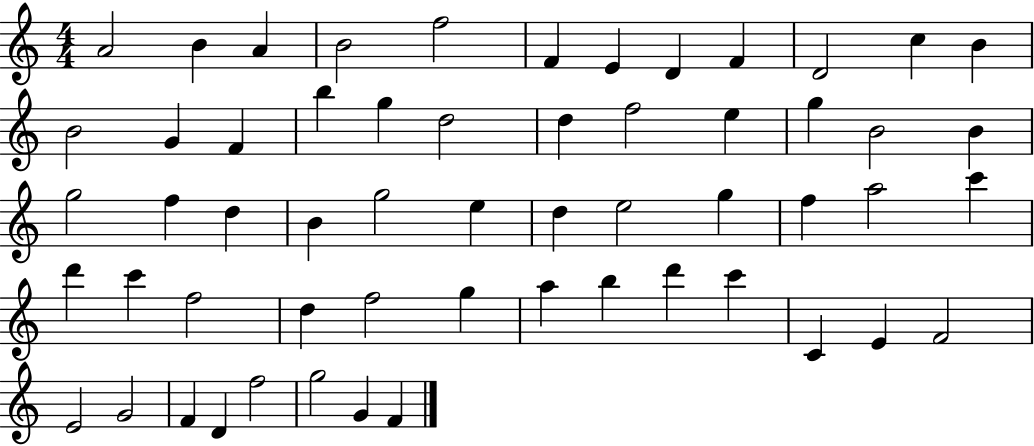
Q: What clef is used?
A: treble